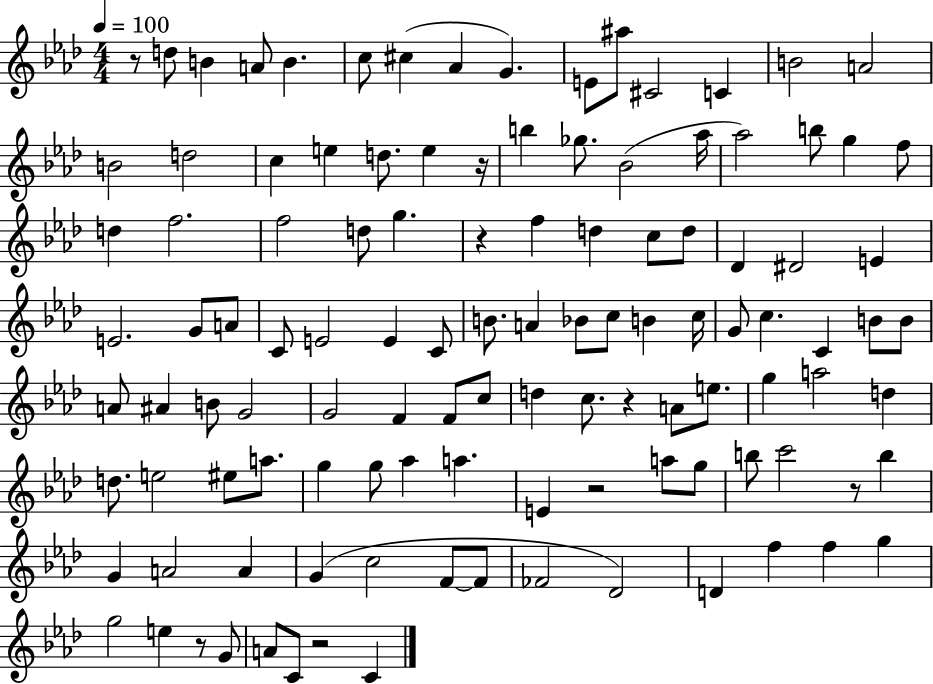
{
  \clef treble
  \numericTimeSignature
  \time 4/4
  \key aes \major
  \tempo 4 = 100
  r8 d''8 b'4 a'8 b'4. | c''8 cis''4( aes'4 g'4.) | e'8 ais''8 cis'2 c'4 | b'2 a'2 | \break b'2 d''2 | c''4 e''4 d''8. e''4 r16 | b''4 ges''8. bes'2( aes''16 | aes''2) b''8 g''4 f''8 | \break d''4 f''2. | f''2 d''8 g''4. | r4 f''4 d''4 c''8 d''8 | des'4 dis'2 e'4 | \break e'2. g'8 a'8 | c'8 e'2 e'4 c'8 | b'8. a'4 bes'8 c''8 b'4 c''16 | g'8 c''4. c'4 b'8 b'8 | \break a'8 ais'4 b'8 g'2 | g'2 f'4 f'8 c''8 | d''4 c''8. r4 a'8 e''8. | g''4 a''2 d''4 | \break d''8. e''2 eis''8 a''8. | g''4 g''8 aes''4 a''4. | e'4 r2 a''8 g''8 | b''8 c'''2 r8 b''4 | \break g'4 a'2 a'4 | g'4( c''2 f'8~ f'8 | fes'2 des'2) | d'4 f''4 f''4 g''4 | \break g''2 e''4 r8 g'8 | a'8 c'8 r2 c'4 | \bar "|."
}